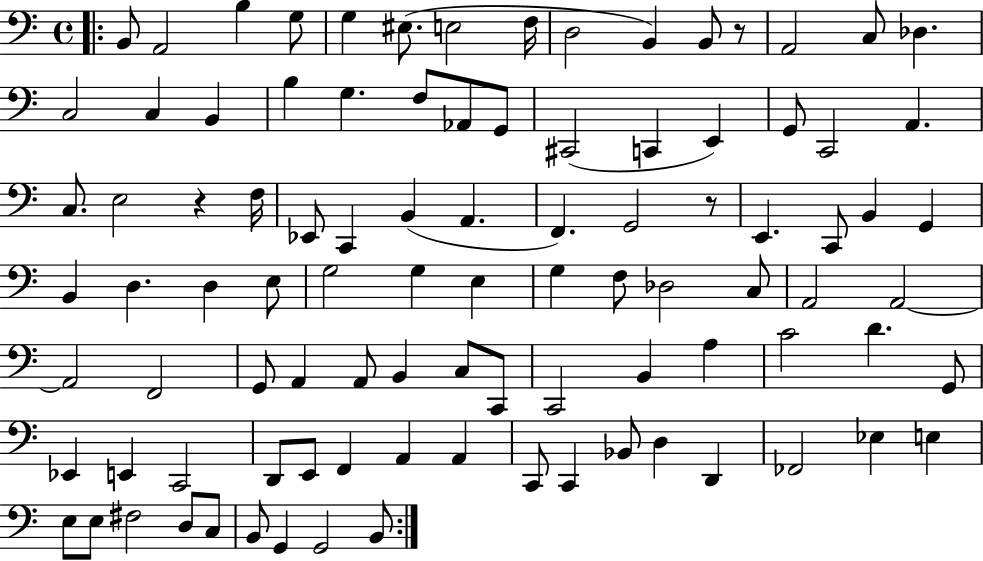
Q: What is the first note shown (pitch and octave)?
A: B2